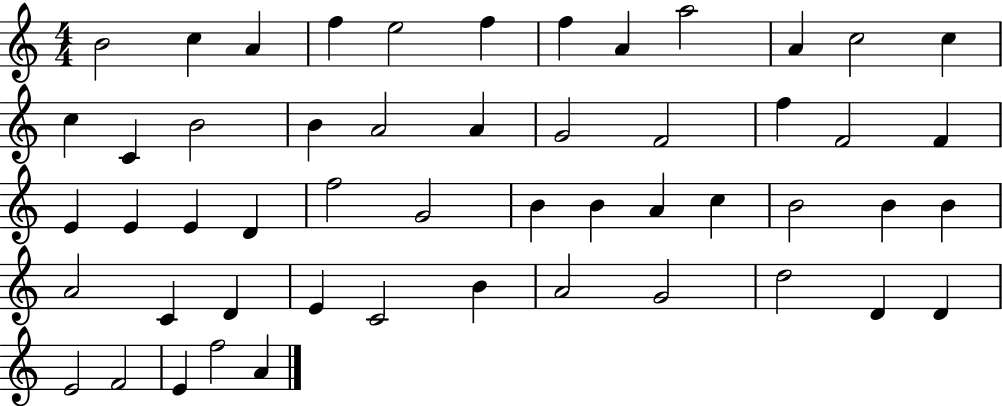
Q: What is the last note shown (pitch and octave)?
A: A4